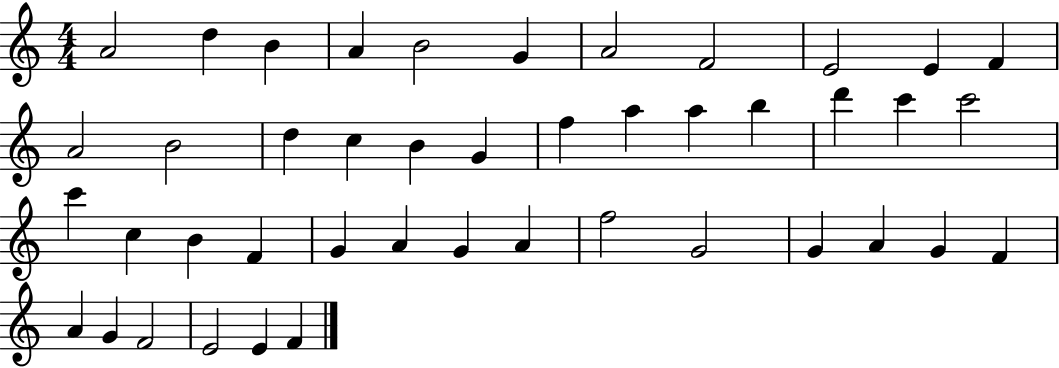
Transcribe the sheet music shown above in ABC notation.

X:1
T:
M:4/4
L:1/8
K:C
A4 d2 B2 | A2 B4 G2 | A4 F4 | E4 E2 F2 |
A4 B4 | d2 c2 B2 G2 | f2 a2 a2 b2 | d'2 c'2 c'4 |
c'2 c2 B2 F2 | G2 A2 G2 A2 | f4 G4 | G2 A2 G2 F2 |
A2 G2 F4 | E4 E2 F2 |]